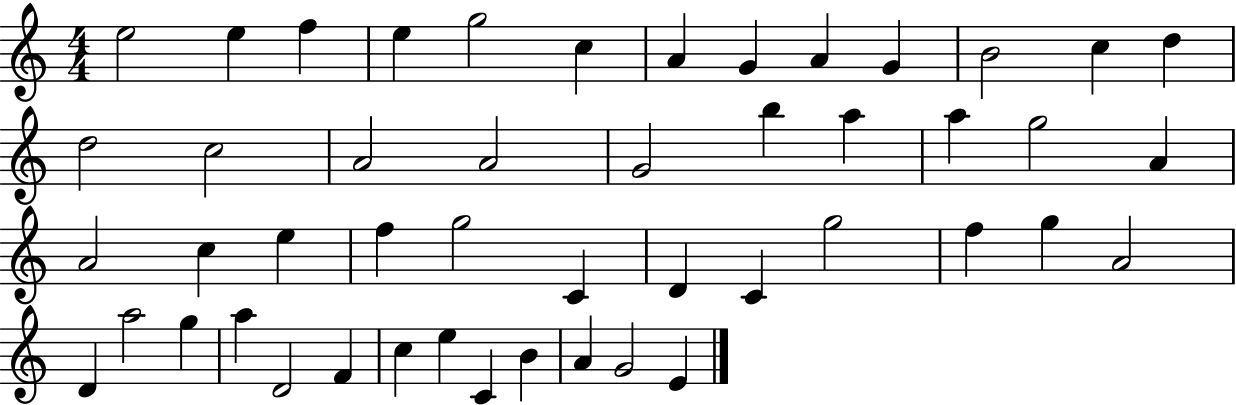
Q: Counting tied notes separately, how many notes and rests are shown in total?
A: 48